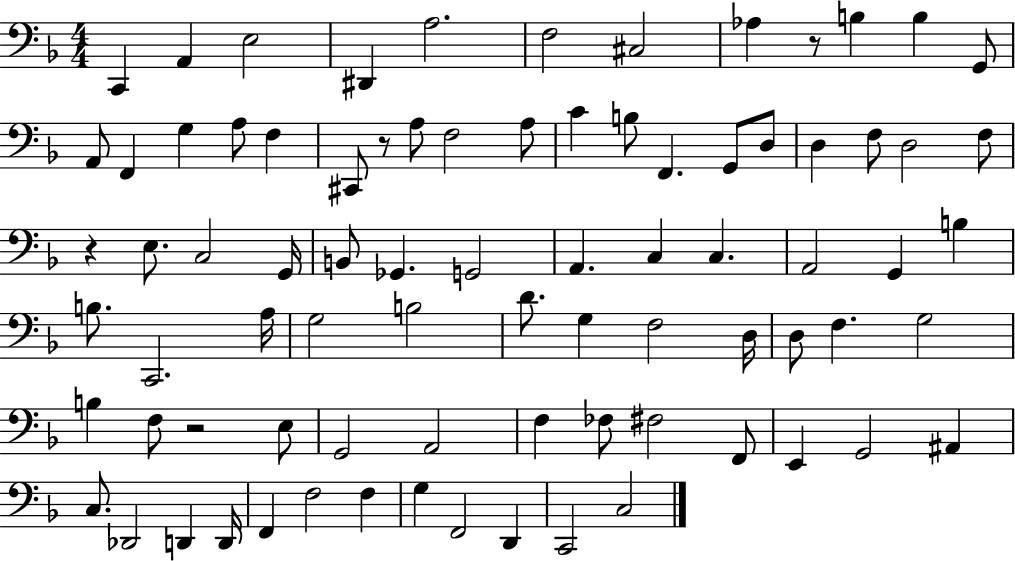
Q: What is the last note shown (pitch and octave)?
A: C3